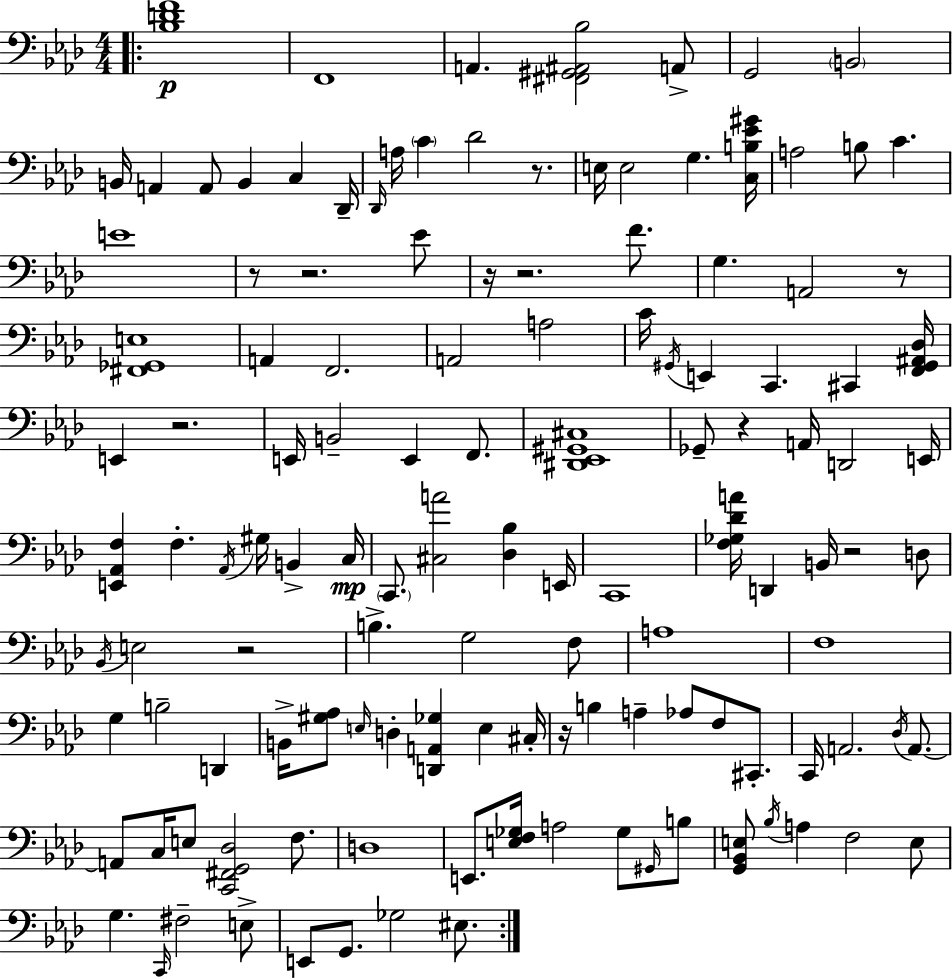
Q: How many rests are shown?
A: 11